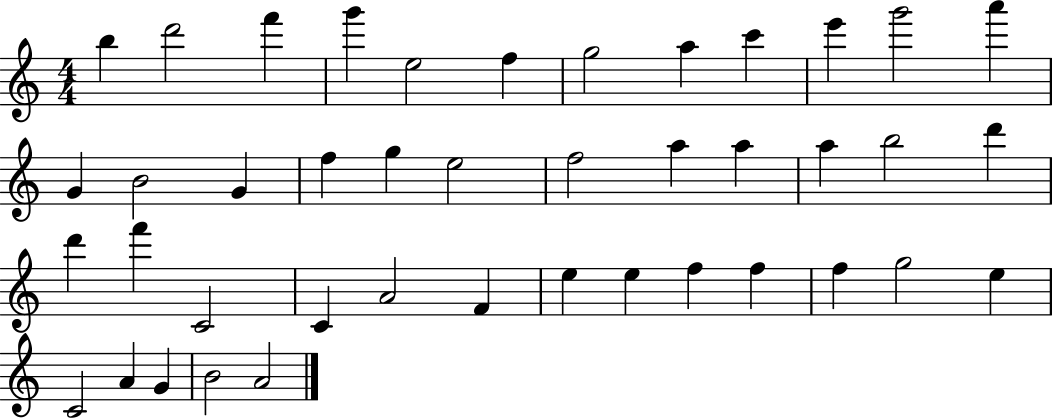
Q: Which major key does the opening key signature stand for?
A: C major